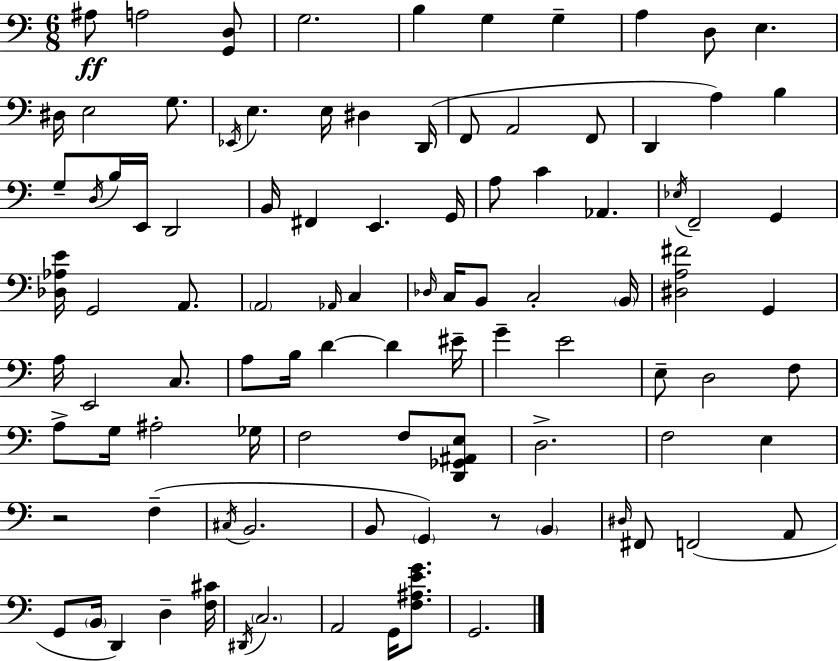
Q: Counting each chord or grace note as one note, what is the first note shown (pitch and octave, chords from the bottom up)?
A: A#3